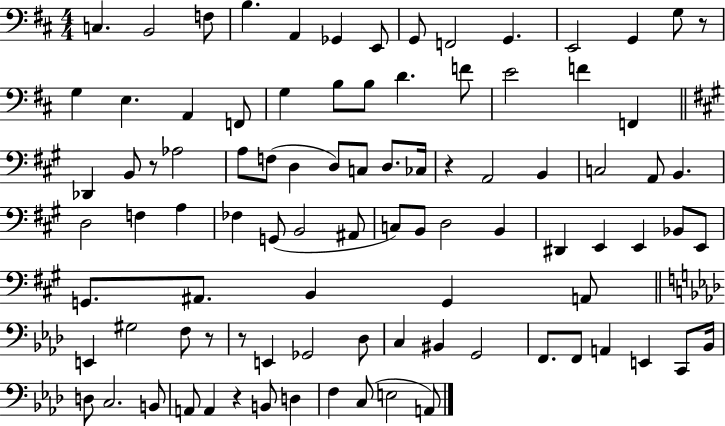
C3/q. B2/h F3/e B3/q. A2/q Gb2/q E2/e G2/e F2/h G2/q. E2/h G2/q G3/e R/e G3/q E3/q. A2/q F2/e G3/q B3/e B3/e D4/q. F4/e E4/h F4/q F2/q Db2/q B2/e R/e Ab3/h A3/e F3/e D3/q D3/e C3/e D3/e. Cb3/s R/q A2/h B2/q C3/h A2/e B2/q. D3/h F3/q A3/q Fb3/q G2/e B2/h A#2/e C3/e B2/e D3/h B2/q D#2/q E2/q E2/q Bb2/e E2/e G2/e. A#2/e. B2/q G2/q A2/e E2/q G#3/h F3/e R/e R/e E2/q Gb2/h Db3/e C3/q B#2/q G2/h F2/e. F2/e A2/q E2/q C2/e Bb2/s D3/e C3/h. B2/e A2/e A2/q R/q B2/e D3/q F3/q C3/e E3/h A2/e